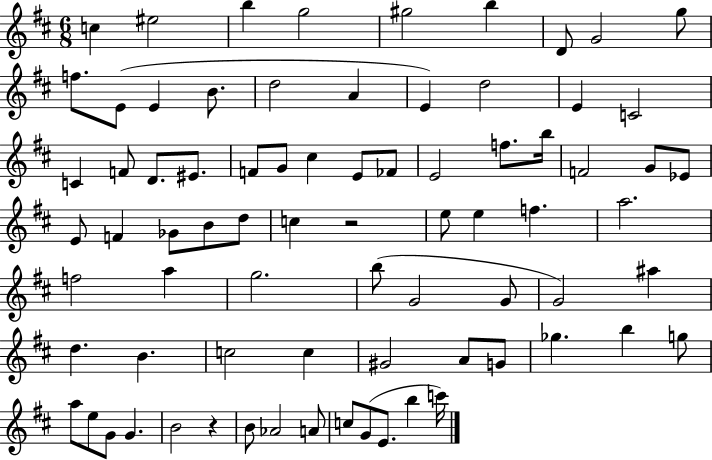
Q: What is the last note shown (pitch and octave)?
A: C6